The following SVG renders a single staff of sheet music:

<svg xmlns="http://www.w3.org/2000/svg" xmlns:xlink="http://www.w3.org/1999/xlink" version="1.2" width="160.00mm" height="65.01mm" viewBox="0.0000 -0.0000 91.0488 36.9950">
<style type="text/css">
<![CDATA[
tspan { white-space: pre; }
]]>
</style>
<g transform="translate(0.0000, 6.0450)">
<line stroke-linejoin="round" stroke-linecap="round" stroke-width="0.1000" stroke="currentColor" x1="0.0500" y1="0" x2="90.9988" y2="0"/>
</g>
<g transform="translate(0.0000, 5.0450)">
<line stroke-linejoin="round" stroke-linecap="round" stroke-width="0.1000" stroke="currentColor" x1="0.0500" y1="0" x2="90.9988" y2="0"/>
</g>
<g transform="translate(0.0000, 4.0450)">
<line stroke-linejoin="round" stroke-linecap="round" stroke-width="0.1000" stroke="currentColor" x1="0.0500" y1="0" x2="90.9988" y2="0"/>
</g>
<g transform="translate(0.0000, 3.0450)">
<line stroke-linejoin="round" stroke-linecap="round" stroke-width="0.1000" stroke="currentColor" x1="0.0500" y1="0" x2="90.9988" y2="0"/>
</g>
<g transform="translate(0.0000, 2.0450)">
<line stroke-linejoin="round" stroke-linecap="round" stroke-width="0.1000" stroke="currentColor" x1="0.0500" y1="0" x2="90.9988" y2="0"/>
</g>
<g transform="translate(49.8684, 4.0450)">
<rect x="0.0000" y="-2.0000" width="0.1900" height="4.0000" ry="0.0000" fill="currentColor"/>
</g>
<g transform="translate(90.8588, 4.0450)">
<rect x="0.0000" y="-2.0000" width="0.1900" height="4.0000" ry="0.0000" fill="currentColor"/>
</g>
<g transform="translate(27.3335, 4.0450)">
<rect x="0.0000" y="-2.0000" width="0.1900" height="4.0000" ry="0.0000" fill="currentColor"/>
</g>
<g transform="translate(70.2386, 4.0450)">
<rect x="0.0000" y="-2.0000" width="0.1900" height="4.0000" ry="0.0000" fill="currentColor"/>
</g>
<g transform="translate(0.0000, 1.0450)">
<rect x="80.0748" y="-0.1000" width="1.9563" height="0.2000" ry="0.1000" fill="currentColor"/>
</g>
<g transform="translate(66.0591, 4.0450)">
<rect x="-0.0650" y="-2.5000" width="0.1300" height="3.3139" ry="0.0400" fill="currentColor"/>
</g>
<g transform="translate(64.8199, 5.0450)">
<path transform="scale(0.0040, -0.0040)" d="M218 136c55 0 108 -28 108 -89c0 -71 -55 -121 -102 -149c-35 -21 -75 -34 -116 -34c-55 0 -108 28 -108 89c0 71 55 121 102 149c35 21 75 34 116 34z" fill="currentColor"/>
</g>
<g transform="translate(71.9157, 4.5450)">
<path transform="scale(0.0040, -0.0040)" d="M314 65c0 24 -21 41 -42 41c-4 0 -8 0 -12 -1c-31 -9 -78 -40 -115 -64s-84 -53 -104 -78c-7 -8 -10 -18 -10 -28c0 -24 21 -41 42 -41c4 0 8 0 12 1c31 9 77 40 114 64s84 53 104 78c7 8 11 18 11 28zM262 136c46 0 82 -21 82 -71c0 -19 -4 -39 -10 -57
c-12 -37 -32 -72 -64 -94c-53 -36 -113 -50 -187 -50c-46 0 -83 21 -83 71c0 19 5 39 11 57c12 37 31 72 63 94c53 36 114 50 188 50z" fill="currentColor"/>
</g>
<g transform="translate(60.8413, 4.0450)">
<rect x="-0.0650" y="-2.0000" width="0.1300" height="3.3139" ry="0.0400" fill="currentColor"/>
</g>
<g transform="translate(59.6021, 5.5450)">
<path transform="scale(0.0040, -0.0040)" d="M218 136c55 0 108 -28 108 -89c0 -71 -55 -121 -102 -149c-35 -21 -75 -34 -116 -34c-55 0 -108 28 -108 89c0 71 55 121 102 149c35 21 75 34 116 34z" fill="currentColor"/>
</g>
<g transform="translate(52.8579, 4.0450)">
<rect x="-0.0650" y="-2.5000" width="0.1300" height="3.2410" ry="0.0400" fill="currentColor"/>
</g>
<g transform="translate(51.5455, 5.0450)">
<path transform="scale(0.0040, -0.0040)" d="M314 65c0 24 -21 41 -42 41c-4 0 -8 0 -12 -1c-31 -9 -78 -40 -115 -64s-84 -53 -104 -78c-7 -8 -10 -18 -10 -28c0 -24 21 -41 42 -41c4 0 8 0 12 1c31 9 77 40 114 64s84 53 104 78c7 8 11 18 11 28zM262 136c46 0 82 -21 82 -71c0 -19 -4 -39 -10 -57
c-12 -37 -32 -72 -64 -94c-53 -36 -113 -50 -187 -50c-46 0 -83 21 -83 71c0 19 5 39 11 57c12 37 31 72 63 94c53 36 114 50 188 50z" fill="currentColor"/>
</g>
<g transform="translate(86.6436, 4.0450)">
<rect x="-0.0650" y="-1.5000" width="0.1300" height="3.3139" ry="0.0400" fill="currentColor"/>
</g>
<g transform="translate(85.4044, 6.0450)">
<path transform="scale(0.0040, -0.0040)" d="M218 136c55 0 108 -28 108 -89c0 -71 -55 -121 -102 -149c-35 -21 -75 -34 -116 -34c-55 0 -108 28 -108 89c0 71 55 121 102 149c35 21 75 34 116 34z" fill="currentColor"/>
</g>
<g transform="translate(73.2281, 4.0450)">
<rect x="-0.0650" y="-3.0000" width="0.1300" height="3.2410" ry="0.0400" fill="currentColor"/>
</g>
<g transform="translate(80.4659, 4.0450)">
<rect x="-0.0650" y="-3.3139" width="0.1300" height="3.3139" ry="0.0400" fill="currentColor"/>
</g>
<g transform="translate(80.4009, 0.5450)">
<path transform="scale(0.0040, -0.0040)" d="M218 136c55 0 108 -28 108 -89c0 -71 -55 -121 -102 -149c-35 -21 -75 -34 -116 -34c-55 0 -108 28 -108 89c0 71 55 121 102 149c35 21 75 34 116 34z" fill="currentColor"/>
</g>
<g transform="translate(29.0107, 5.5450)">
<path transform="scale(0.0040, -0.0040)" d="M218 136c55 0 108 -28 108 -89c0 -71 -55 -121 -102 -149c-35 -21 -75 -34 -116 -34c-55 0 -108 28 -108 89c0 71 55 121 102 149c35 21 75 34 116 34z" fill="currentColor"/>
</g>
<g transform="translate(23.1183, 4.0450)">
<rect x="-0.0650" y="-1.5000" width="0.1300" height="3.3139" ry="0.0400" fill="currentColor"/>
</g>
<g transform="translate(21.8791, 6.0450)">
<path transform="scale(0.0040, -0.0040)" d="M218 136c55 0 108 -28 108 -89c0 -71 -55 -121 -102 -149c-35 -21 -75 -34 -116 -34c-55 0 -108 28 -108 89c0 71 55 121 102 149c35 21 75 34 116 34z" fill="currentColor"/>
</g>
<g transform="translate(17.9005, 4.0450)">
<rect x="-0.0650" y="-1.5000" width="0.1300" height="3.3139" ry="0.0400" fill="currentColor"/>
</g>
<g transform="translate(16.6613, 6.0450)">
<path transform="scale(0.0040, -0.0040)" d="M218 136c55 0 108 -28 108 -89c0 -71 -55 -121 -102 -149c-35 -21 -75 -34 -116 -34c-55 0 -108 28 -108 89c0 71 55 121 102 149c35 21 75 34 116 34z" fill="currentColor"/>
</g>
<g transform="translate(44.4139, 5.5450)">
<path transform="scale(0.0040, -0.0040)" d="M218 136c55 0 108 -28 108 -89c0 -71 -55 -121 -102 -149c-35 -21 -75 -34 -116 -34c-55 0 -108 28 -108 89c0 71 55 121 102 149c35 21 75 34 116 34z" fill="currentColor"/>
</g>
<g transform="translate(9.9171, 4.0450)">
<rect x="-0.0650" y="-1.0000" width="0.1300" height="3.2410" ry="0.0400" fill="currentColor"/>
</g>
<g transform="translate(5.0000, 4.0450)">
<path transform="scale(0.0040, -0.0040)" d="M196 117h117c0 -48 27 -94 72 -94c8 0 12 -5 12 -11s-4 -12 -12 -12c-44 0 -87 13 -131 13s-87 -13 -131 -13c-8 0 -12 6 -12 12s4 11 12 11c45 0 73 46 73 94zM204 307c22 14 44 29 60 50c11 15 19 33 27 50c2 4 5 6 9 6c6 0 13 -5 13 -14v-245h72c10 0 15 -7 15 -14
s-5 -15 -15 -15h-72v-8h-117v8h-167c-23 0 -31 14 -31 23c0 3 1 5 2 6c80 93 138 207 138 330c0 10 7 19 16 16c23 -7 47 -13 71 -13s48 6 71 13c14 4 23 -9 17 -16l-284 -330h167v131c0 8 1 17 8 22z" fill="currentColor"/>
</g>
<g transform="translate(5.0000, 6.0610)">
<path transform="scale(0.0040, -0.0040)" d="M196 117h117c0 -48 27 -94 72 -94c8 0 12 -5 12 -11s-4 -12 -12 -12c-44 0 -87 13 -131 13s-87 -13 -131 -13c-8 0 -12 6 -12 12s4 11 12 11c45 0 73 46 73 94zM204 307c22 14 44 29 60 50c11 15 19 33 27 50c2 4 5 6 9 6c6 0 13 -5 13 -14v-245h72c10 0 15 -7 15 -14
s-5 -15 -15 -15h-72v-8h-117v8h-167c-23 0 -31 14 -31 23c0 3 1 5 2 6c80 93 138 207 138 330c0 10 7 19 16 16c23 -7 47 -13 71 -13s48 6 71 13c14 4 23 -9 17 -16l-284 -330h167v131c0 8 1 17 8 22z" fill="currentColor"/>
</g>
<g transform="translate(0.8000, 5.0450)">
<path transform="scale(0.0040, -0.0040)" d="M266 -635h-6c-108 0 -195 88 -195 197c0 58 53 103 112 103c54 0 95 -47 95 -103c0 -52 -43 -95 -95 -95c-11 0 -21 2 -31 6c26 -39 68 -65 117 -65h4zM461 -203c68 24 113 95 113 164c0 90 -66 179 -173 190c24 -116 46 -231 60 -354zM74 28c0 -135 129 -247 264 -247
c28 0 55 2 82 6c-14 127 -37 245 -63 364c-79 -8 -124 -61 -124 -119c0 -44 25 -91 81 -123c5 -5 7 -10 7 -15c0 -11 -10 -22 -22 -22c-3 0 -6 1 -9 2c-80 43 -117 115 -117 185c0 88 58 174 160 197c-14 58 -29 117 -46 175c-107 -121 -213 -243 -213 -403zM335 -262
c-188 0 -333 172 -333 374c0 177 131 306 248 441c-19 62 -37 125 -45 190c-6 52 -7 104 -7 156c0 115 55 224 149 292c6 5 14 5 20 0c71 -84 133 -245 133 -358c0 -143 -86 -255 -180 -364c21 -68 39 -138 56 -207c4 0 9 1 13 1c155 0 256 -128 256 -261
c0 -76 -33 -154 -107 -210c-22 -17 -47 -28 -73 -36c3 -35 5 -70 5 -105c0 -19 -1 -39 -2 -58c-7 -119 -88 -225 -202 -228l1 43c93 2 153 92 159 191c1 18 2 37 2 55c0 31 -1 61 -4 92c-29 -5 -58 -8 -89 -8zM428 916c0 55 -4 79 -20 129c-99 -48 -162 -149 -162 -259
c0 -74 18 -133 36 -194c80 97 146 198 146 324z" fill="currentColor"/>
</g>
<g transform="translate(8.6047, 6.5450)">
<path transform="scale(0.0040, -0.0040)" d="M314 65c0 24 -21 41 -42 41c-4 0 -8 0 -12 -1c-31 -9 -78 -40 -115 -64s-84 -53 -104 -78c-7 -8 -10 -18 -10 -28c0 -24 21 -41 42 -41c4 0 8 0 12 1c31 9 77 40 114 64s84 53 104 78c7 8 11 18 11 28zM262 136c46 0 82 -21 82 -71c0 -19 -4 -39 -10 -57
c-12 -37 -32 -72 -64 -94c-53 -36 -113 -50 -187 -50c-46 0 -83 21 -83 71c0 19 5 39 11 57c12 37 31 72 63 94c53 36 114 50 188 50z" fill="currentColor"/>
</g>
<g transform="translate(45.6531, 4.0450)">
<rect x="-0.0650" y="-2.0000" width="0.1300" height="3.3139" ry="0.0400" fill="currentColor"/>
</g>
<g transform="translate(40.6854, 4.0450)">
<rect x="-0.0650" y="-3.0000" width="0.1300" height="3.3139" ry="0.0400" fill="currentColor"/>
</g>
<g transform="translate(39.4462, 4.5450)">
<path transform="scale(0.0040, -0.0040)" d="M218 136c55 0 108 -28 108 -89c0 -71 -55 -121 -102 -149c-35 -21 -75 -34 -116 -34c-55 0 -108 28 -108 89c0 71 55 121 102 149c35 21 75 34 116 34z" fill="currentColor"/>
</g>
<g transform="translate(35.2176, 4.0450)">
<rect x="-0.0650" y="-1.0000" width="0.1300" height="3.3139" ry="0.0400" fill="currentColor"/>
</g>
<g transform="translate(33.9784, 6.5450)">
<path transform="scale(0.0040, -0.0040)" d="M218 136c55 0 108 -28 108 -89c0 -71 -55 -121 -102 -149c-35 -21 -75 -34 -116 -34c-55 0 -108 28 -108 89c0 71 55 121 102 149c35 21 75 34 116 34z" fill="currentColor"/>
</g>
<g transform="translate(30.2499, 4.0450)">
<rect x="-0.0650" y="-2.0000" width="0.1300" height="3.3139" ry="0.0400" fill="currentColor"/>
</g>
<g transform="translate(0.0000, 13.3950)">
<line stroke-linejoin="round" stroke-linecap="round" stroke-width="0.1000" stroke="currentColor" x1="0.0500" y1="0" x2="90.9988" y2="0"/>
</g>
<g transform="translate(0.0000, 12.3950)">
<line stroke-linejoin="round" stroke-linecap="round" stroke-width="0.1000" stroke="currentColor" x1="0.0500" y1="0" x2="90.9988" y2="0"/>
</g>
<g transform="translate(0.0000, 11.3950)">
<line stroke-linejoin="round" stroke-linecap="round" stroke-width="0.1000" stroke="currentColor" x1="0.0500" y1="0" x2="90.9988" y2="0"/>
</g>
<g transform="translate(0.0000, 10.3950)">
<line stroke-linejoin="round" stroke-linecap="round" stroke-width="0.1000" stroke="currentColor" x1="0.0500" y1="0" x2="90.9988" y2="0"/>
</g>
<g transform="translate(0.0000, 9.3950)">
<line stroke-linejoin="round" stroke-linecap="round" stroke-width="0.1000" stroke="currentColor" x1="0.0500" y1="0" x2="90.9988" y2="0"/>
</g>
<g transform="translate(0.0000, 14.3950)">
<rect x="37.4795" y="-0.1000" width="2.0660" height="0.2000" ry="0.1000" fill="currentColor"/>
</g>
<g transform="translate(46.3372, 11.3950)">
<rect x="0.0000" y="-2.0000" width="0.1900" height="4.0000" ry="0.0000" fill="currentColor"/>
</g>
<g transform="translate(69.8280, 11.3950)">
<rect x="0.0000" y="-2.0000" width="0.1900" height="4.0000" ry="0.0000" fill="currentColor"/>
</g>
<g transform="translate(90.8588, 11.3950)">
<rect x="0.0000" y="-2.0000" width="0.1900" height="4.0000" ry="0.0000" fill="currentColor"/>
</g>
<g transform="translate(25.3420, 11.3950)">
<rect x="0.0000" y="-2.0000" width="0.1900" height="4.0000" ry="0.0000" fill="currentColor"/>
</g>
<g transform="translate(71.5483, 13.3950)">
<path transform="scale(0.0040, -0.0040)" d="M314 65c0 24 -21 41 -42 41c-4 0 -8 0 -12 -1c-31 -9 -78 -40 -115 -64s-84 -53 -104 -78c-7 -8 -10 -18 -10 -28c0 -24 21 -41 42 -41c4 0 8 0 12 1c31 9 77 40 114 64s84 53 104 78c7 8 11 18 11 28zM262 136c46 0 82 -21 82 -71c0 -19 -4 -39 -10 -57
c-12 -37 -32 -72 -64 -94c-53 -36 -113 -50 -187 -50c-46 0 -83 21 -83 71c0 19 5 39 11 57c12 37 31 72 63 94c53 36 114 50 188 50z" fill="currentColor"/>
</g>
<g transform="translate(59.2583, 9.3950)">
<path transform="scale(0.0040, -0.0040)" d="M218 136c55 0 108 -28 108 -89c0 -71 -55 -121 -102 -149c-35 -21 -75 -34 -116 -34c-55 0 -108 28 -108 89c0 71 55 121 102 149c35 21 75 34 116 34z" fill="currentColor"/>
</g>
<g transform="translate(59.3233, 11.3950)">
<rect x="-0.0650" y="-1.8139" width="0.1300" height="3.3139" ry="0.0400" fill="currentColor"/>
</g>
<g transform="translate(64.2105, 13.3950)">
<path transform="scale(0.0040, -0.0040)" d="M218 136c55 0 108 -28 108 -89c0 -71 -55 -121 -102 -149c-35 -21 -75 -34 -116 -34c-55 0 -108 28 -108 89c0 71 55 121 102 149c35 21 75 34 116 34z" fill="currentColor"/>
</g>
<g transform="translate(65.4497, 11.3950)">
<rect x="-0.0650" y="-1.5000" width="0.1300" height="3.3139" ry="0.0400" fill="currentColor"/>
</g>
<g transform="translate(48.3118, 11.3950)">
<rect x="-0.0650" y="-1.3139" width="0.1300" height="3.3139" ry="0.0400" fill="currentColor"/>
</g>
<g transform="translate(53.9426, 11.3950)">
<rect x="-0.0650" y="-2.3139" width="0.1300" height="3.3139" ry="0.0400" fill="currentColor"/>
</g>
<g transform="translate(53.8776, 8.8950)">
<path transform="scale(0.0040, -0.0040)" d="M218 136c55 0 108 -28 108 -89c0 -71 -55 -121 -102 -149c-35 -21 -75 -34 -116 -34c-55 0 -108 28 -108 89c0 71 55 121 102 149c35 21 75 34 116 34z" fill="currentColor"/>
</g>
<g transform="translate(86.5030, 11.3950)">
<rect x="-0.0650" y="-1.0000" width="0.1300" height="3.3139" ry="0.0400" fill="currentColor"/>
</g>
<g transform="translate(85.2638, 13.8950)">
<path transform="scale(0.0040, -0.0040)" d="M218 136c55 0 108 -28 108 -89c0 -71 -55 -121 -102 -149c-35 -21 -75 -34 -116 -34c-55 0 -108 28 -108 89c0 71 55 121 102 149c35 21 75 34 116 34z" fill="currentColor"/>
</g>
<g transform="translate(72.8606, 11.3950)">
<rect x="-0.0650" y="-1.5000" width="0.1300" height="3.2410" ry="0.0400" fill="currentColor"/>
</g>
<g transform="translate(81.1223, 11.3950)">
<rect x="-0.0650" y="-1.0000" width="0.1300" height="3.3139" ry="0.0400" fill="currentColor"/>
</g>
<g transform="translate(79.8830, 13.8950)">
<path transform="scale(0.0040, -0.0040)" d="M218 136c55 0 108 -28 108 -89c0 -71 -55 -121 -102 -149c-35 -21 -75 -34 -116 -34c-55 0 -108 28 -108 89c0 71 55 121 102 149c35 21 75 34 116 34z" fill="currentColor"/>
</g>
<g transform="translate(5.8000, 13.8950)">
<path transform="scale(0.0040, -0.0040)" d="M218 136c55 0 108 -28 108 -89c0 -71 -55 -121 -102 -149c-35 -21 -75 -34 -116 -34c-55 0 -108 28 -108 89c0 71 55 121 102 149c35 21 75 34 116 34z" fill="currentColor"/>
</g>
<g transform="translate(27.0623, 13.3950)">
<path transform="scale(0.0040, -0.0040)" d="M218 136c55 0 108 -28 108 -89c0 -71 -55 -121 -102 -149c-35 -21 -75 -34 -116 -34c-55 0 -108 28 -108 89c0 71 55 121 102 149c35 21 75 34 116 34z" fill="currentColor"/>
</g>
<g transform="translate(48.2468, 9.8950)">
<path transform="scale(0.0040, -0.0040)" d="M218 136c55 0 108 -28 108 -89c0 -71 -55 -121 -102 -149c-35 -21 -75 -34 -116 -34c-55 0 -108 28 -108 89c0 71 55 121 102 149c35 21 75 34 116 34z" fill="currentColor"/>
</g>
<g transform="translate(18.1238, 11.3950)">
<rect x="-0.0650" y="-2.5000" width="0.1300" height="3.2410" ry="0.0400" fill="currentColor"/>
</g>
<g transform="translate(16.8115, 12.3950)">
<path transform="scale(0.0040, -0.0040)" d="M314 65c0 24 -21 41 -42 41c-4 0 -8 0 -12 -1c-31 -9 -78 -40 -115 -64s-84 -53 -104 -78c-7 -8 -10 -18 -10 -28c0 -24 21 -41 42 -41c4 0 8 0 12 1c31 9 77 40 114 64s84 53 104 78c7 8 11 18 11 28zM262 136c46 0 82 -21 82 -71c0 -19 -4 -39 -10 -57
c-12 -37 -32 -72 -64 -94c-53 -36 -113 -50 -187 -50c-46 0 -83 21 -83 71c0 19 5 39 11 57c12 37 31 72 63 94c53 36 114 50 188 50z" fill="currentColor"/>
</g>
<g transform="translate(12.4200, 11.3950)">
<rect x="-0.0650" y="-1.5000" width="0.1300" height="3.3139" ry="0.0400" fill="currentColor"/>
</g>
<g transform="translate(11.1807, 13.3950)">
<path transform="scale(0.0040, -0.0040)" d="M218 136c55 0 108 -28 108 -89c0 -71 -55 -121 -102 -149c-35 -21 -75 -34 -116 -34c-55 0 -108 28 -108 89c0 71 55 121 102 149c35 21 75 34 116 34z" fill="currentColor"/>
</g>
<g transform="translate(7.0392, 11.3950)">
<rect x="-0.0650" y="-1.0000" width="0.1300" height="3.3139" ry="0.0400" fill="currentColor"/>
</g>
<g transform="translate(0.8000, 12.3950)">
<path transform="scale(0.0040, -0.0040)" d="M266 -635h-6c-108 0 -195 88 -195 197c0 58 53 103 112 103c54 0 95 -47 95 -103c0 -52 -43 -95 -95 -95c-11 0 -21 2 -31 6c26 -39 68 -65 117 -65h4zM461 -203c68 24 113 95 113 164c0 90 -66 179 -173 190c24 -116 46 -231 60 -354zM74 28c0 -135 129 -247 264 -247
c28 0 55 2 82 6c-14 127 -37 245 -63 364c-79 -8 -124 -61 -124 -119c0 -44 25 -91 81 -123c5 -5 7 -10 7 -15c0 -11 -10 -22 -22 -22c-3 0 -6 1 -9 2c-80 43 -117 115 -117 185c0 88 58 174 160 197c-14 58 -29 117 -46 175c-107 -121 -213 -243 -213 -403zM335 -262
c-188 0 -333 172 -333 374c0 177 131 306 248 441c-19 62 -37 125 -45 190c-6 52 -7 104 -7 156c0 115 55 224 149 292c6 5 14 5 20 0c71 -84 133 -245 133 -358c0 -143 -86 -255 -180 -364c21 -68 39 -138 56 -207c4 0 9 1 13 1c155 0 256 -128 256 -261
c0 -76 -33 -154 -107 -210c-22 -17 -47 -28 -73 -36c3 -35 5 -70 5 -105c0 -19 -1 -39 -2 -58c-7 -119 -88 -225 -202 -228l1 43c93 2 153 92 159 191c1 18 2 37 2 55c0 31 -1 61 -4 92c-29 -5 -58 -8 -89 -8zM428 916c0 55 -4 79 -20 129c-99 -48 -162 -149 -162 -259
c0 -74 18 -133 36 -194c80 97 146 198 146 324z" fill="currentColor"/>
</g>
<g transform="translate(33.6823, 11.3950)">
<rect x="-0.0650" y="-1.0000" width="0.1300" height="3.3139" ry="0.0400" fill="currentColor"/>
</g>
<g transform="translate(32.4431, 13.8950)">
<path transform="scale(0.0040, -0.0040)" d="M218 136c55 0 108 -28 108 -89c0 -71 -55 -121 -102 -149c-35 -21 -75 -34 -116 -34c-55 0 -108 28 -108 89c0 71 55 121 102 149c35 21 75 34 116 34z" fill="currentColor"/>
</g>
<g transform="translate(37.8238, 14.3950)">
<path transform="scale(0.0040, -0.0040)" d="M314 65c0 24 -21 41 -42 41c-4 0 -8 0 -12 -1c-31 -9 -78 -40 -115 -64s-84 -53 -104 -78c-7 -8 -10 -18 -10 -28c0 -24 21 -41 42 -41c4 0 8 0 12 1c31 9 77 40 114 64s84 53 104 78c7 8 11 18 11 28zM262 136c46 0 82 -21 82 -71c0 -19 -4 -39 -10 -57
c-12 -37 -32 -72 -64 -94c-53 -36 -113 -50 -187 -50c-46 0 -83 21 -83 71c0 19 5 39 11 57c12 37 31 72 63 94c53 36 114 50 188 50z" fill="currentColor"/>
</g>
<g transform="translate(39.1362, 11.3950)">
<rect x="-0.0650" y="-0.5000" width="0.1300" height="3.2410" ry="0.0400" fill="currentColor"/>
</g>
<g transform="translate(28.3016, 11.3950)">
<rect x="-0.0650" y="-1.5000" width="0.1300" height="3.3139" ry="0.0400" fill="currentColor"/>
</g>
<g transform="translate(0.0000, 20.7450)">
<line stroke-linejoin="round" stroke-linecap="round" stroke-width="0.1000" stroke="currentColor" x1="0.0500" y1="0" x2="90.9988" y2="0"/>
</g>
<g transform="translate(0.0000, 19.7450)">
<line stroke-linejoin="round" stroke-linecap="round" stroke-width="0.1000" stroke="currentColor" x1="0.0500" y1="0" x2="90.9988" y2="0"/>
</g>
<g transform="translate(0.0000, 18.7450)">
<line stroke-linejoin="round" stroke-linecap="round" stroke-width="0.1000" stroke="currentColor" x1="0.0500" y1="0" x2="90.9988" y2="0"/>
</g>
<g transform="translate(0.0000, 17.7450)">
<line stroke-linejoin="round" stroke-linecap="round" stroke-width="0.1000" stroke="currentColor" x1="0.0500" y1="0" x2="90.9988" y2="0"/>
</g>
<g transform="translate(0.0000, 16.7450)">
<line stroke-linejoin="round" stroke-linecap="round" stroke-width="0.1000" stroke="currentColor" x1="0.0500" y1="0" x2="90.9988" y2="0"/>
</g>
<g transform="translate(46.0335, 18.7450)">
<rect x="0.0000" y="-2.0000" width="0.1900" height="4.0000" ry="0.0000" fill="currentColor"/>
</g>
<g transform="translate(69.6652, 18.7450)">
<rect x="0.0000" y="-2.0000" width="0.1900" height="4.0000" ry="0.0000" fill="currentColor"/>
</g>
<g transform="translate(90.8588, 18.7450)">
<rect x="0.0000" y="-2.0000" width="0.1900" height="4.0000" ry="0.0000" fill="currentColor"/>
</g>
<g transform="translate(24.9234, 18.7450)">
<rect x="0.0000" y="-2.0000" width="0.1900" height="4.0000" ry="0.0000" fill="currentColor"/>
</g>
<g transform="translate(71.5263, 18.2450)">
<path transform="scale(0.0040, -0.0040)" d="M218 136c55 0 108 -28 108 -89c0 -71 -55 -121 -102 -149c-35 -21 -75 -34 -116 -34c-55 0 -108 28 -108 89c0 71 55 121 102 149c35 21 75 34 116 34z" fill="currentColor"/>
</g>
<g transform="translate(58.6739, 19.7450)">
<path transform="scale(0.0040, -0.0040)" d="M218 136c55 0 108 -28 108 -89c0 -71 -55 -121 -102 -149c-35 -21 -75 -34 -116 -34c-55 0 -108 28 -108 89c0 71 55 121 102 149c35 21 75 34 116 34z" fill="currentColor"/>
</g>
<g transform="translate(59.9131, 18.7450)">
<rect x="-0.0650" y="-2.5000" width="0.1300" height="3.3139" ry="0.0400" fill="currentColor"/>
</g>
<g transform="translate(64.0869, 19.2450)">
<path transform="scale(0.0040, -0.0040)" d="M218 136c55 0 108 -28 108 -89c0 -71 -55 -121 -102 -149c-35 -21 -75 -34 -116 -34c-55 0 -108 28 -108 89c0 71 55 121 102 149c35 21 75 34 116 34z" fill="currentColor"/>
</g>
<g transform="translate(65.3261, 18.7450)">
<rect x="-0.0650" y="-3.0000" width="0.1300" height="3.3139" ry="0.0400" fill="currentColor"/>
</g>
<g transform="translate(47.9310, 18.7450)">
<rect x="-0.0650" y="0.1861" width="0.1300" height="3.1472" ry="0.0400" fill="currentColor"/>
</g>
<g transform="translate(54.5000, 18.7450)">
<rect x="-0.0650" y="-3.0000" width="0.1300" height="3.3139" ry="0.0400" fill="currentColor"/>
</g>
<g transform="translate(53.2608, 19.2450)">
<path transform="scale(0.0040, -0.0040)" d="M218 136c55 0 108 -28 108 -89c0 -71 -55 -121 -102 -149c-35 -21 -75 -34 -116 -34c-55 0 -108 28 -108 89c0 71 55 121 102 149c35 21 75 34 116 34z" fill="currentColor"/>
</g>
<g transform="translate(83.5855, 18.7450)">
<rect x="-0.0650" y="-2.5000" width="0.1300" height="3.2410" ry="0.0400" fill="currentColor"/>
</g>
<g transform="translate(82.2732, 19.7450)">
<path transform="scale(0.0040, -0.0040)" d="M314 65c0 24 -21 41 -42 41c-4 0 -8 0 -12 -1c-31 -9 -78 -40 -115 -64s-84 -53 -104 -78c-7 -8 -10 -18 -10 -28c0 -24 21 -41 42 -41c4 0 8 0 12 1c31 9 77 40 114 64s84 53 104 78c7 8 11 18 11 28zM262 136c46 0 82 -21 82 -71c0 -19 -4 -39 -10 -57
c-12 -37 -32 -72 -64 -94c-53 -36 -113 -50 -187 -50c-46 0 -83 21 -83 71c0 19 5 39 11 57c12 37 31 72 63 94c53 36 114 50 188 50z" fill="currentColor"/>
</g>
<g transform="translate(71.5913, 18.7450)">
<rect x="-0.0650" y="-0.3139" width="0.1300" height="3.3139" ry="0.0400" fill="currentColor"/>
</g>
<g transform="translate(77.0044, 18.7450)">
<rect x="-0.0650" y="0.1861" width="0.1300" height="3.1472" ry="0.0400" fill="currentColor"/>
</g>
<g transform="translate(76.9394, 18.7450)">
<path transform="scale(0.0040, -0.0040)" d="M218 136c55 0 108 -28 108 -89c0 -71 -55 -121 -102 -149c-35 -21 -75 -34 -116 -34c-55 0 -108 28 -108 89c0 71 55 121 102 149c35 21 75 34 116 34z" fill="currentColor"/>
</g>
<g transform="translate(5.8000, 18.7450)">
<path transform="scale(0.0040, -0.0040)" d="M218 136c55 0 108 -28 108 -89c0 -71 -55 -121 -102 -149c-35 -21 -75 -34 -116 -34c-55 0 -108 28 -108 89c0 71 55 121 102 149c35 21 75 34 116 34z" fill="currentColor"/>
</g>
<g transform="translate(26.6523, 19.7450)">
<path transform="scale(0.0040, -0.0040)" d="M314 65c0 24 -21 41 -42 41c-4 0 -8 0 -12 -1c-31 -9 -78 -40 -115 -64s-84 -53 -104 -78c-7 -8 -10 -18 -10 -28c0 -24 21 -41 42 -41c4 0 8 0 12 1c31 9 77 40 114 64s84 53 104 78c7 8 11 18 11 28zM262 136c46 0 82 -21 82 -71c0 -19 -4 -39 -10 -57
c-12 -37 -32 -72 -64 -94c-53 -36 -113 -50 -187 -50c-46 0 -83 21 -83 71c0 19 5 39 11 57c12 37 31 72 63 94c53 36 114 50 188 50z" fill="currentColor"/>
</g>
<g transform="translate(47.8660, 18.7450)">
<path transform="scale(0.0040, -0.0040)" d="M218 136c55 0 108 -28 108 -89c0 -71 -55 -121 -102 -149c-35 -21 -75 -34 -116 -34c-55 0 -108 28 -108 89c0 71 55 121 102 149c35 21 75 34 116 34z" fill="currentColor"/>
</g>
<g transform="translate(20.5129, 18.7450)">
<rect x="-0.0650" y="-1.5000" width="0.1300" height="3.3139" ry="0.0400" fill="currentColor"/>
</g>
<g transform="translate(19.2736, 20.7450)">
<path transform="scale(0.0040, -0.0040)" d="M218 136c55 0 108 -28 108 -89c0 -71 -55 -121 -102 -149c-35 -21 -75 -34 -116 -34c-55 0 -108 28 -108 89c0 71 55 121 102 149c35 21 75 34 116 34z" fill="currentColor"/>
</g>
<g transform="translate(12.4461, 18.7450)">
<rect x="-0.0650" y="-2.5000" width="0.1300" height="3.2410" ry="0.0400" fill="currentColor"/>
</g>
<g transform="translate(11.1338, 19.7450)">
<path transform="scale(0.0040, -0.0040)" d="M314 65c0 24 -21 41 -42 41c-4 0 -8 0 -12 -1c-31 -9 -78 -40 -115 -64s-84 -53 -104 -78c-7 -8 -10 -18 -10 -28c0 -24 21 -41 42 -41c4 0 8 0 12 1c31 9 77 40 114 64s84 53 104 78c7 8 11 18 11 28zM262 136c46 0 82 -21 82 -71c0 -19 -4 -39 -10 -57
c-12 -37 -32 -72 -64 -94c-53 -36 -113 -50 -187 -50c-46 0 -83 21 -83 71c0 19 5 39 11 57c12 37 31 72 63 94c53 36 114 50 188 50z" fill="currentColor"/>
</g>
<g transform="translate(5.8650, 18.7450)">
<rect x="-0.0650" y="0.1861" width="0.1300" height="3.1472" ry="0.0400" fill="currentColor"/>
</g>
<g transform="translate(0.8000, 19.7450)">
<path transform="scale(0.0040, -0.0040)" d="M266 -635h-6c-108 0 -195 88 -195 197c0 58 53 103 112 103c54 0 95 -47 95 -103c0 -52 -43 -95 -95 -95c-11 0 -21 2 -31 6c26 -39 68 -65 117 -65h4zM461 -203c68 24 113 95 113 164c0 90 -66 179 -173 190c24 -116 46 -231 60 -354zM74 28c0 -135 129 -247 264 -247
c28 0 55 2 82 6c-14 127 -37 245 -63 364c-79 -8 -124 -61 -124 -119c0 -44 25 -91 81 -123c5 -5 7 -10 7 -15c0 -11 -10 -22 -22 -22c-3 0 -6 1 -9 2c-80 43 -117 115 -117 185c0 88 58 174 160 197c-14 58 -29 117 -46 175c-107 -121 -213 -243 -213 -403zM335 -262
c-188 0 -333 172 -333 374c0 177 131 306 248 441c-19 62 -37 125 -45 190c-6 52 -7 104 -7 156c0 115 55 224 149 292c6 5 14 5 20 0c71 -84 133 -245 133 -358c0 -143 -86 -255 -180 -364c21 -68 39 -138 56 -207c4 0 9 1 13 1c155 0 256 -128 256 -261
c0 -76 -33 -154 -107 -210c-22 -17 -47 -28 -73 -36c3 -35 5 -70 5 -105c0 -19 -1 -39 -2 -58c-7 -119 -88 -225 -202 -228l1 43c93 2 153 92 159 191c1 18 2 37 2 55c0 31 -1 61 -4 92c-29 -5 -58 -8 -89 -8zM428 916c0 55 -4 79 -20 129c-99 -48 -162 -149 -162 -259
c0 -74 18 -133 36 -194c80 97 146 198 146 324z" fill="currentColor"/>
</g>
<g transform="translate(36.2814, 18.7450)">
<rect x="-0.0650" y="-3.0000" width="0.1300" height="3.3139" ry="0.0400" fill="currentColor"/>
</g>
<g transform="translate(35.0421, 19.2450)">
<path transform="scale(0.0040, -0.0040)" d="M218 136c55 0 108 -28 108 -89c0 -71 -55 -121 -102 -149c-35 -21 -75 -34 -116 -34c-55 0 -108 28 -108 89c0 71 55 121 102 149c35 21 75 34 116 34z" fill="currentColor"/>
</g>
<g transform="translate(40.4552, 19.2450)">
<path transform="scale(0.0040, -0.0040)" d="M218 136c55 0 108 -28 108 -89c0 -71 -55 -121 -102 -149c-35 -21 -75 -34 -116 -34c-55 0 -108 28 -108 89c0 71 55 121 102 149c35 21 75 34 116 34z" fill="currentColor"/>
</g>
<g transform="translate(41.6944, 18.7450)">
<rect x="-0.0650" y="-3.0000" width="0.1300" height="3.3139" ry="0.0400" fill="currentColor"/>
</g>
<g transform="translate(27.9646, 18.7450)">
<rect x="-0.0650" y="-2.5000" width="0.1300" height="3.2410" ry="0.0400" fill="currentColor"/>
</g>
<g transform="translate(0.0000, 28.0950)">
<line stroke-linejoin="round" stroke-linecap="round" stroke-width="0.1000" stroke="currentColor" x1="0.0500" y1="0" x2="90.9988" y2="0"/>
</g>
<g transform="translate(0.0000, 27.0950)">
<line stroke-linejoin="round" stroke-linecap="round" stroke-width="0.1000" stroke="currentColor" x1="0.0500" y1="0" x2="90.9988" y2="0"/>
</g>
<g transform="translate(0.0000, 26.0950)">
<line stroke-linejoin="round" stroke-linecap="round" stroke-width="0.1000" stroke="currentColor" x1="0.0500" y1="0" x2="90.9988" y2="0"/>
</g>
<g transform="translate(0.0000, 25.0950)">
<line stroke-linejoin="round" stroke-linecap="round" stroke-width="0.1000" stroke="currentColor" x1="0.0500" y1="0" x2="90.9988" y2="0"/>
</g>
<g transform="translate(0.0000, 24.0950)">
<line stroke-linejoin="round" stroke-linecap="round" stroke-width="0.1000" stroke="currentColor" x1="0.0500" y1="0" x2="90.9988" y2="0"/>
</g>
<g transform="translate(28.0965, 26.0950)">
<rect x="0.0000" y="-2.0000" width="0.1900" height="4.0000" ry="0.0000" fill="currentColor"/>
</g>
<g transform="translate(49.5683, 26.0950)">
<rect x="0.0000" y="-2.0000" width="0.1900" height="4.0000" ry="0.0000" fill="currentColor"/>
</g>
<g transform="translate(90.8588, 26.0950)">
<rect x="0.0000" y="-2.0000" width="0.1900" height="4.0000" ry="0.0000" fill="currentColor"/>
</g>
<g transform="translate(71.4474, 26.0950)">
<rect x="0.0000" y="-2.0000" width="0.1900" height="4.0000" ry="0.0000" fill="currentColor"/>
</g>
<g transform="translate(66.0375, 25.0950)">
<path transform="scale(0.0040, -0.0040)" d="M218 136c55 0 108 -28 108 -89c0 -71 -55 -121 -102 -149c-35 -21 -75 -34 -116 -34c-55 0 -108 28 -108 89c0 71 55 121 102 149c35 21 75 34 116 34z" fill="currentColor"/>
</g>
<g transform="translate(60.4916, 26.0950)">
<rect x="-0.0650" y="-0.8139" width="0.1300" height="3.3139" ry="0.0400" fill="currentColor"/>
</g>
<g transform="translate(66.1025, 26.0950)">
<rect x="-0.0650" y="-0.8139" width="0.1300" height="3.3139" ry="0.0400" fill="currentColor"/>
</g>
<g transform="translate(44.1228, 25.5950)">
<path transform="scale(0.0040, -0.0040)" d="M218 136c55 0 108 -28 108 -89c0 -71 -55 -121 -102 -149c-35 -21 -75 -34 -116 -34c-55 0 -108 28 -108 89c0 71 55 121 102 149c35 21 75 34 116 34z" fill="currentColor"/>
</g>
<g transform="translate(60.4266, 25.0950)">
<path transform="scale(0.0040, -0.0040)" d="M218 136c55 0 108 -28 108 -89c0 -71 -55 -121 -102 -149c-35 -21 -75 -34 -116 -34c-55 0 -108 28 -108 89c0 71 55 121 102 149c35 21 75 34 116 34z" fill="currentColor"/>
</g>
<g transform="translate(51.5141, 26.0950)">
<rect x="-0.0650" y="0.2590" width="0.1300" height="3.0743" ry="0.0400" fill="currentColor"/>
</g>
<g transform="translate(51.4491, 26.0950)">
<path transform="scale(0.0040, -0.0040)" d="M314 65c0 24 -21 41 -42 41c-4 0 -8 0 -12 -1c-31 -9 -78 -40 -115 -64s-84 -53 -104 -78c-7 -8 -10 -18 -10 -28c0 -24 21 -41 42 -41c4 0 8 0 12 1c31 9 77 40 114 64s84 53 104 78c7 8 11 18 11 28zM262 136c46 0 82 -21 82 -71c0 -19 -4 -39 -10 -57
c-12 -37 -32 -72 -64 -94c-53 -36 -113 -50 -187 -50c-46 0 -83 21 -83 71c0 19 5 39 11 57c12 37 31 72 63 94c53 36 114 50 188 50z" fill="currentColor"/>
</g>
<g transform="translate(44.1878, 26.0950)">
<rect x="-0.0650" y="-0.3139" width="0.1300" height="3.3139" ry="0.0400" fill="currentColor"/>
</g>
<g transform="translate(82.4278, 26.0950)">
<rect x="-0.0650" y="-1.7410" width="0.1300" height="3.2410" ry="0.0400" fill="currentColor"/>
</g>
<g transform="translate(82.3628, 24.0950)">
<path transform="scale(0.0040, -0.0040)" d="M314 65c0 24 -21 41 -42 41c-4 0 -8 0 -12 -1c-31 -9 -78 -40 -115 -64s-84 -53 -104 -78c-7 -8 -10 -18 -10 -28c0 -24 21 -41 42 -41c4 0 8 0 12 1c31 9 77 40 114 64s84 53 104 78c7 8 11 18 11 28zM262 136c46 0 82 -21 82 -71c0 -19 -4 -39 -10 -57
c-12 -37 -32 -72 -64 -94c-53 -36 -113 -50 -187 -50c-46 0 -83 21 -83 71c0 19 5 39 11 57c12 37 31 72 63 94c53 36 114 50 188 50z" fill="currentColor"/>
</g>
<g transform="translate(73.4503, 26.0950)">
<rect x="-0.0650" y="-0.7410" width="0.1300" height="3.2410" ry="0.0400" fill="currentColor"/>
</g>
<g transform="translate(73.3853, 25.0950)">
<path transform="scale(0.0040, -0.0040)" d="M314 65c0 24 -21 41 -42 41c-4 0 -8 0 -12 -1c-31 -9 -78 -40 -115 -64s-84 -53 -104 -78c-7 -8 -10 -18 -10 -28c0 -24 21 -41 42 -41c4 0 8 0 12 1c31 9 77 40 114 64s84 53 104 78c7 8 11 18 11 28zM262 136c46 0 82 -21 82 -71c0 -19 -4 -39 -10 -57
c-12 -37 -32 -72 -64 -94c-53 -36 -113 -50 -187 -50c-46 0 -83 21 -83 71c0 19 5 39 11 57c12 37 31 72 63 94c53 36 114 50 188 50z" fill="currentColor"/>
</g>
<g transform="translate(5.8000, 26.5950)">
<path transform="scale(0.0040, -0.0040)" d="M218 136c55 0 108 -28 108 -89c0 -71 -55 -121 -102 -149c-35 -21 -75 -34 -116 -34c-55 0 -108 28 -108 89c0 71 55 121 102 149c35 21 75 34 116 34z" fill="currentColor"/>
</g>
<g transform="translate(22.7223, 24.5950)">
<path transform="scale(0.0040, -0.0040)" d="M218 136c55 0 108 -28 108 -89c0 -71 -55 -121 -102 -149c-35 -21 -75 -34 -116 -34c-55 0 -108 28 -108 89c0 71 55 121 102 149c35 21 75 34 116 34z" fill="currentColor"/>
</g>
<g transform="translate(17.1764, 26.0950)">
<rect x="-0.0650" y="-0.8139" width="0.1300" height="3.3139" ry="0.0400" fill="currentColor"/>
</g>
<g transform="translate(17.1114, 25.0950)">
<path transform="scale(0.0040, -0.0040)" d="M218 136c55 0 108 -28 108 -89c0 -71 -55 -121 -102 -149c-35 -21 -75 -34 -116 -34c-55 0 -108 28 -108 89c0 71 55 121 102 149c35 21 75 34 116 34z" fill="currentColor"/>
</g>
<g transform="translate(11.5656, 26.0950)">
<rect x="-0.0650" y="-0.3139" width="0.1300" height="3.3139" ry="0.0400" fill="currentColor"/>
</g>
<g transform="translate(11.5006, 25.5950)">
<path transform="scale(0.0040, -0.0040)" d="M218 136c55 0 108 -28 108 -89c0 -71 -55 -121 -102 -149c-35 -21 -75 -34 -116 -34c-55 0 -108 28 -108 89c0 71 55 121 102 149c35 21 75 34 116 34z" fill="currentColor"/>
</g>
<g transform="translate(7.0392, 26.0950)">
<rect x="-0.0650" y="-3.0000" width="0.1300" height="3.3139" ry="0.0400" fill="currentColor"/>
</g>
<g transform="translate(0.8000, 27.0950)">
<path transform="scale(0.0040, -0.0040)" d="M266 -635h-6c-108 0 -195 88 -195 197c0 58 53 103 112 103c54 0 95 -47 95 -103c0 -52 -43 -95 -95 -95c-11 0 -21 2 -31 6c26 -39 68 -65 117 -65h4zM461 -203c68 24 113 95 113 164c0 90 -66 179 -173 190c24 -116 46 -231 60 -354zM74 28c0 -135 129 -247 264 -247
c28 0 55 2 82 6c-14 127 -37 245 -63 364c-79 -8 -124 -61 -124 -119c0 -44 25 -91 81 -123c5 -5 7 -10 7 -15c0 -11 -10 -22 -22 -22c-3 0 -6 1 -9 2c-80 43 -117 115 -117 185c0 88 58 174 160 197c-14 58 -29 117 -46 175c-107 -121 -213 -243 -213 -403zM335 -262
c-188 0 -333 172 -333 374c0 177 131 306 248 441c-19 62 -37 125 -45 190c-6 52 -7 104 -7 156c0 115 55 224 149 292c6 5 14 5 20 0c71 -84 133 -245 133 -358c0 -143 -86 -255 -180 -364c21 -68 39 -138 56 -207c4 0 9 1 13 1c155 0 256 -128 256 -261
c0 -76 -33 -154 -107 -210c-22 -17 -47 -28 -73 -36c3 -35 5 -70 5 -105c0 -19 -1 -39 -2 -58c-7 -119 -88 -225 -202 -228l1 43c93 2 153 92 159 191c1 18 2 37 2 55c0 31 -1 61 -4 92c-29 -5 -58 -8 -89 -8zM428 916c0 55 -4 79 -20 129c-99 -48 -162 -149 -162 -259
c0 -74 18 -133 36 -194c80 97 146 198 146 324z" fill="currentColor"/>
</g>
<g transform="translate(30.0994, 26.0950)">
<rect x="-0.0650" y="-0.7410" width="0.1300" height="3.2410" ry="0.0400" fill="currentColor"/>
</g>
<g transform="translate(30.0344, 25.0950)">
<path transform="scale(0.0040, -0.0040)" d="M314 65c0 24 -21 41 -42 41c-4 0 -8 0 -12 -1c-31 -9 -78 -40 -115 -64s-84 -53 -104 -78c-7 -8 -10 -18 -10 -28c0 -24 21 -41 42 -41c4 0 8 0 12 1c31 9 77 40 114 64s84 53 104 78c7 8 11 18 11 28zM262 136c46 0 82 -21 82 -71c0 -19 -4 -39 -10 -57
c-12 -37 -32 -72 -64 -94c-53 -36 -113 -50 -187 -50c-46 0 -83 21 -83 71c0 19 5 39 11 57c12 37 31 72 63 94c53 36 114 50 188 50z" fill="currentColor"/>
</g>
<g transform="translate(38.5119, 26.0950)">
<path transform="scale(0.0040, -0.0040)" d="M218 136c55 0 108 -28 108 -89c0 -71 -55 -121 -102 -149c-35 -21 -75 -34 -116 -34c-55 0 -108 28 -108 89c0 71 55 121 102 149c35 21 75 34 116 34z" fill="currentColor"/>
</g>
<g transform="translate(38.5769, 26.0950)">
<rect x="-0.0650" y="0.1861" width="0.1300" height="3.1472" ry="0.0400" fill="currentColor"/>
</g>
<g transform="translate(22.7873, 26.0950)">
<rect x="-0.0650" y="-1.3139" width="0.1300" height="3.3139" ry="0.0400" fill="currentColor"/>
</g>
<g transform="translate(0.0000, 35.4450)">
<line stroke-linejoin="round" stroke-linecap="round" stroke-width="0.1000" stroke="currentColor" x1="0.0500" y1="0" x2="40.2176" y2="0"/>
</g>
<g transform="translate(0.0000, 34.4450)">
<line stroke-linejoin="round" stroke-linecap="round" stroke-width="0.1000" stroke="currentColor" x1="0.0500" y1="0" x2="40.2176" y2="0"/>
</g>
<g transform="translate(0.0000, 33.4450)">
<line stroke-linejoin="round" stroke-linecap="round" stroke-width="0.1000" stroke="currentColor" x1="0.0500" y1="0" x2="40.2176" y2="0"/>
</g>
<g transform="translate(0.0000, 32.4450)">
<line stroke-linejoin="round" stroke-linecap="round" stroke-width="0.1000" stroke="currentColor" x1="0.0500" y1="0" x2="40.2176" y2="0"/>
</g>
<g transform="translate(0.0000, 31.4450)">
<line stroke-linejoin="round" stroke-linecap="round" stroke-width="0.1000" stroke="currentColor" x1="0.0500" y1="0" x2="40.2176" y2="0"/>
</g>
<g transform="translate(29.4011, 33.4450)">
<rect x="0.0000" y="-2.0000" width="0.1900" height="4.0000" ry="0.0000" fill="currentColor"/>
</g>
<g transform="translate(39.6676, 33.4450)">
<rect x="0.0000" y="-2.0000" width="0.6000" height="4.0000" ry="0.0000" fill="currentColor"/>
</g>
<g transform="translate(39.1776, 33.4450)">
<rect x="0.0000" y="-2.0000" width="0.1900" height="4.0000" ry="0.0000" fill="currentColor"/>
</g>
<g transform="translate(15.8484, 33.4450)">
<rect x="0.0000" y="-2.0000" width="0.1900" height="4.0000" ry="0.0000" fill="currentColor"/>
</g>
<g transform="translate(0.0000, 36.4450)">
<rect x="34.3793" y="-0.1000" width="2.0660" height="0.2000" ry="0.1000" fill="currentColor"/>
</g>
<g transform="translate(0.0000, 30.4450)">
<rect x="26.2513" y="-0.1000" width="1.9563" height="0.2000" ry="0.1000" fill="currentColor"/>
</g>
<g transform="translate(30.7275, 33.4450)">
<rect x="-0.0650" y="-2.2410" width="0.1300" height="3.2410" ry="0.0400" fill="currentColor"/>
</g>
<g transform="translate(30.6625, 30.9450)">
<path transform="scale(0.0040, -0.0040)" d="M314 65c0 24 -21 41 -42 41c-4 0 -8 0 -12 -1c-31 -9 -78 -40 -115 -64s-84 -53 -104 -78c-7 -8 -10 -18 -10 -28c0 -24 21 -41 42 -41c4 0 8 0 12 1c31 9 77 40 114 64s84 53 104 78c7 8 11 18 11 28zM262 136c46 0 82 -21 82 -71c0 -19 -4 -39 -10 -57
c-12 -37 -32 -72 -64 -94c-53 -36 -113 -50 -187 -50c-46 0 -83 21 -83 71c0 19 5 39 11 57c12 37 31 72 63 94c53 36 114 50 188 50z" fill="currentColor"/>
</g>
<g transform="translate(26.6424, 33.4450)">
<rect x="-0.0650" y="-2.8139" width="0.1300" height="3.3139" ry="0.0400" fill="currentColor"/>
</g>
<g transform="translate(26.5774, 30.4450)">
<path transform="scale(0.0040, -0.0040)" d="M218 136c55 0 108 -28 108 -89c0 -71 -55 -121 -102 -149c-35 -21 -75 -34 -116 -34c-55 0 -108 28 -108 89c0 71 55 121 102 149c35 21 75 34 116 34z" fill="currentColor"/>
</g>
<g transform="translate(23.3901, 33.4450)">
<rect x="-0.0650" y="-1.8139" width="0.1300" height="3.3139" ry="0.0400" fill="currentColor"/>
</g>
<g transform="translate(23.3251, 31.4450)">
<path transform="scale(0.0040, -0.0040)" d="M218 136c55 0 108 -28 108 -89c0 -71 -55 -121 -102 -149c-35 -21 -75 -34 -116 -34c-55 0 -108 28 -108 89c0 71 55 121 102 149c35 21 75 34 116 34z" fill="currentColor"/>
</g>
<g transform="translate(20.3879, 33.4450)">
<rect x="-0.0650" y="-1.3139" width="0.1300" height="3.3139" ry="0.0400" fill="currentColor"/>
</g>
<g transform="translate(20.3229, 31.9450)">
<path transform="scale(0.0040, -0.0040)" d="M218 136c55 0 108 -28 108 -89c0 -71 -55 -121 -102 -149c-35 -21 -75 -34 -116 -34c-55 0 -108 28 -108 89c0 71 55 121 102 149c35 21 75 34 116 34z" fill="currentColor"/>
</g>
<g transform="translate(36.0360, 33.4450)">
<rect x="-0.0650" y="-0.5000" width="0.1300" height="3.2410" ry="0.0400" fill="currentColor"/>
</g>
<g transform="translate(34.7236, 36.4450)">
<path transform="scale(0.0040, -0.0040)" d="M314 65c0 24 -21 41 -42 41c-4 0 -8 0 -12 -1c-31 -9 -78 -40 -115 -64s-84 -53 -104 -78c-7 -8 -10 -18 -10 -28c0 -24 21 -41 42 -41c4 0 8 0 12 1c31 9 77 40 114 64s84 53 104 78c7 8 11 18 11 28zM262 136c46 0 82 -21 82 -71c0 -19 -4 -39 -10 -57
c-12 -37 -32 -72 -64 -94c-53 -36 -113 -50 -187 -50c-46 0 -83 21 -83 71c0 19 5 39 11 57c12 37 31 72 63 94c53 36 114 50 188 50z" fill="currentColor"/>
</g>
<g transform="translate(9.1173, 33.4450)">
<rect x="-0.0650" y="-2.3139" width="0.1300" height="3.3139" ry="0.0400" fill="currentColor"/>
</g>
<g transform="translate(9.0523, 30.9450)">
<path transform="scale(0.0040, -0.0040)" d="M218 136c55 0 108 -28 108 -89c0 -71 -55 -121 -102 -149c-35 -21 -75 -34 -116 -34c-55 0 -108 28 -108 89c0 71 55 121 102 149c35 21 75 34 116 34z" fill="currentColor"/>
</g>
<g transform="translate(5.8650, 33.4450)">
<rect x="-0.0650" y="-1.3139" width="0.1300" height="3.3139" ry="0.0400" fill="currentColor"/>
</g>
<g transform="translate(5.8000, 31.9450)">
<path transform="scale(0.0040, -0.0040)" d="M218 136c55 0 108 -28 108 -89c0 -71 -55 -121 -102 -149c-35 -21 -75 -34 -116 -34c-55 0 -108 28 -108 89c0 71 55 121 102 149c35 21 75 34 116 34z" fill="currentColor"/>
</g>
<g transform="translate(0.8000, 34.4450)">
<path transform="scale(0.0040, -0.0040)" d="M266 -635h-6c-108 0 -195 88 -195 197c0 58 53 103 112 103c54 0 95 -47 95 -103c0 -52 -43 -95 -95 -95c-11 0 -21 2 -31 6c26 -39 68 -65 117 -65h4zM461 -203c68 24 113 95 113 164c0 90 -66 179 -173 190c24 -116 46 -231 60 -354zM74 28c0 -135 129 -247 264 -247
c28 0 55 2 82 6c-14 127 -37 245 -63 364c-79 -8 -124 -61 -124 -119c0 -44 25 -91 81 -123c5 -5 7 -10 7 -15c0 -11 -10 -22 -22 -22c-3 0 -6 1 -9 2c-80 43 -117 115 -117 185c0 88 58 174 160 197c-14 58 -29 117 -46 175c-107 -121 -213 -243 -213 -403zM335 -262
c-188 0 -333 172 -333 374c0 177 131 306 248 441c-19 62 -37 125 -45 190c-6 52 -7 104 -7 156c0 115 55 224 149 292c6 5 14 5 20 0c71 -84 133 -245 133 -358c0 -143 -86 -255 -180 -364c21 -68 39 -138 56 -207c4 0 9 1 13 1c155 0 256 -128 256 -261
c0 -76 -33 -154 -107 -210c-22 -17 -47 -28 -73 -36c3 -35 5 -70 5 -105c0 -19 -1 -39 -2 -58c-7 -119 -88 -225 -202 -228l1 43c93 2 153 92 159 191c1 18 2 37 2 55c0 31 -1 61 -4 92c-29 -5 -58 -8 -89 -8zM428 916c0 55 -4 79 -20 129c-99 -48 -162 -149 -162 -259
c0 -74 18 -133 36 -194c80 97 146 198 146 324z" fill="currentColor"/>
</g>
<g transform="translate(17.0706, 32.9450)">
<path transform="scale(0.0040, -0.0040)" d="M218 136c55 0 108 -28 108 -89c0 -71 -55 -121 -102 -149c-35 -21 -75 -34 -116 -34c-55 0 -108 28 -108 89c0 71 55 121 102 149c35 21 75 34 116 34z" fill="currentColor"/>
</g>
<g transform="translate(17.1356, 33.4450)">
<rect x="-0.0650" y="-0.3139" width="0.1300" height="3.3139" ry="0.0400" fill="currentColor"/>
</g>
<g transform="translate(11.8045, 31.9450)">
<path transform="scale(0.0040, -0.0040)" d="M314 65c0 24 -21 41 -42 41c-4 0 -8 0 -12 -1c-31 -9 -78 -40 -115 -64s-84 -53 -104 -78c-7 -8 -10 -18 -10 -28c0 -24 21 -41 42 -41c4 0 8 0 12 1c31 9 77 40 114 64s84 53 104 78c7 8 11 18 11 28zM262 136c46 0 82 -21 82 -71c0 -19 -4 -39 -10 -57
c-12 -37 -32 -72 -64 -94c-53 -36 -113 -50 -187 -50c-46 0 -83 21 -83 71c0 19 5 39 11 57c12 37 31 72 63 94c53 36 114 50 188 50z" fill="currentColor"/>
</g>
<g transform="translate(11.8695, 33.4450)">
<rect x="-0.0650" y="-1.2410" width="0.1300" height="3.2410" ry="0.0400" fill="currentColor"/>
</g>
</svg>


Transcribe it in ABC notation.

X:1
T:
M:4/4
L:1/8
K:C
D4 E2 E2 | F2 D2 A2 F2 | G4 F2 G2 | A4 b2 E2 |
D2 E2 G4 | E2 D2 C4 | e2 g2 f2 E2 | E4 D2 D2 |
B2 G4 E2 | G4 A2 A2 | B2 A2 G2 A2 | c2 B2 G4 |
A2 c2 d2 e2 | d4 B2 c2 | B4 d2 d2 | d4 f4 |
e2 g2 e4 | c2 e2 f2 a2 | g4 C4 |]